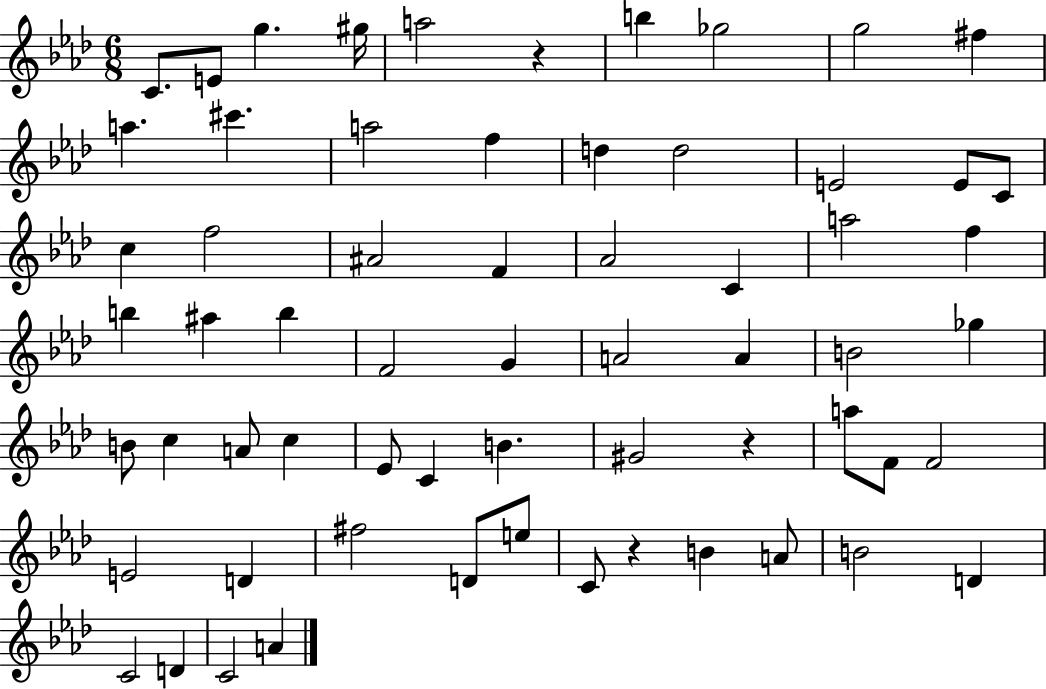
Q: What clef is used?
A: treble